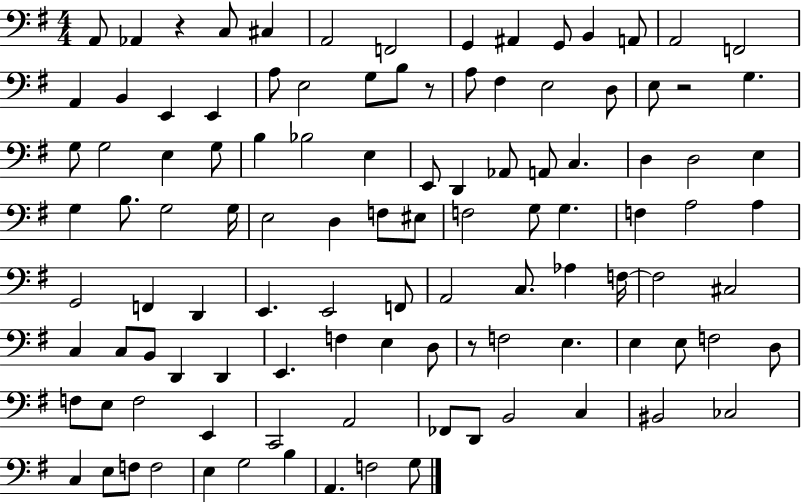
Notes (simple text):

A2/e Ab2/q R/q C3/e C#3/q A2/h F2/h G2/q A#2/q G2/e B2/q A2/e A2/h F2/h A2/q B2/q E2/q E2/q A3/e E3/h G3/e B3/e R/e A3/e F#3/q E3/h D3/e E3/e R/h G3/q. G3/e G3/h E3/q G3/e B3/q Bb3/h E3/q E2/e D2/q Ab2/e A2/e C3/q. D3/q D3/h E3/q G3/q B3/e. G3/h G3/s E3/h D3/q F3/e E#3/e F3/h G3/e G3/q. F3/q A3/h A3/q G2/h F2/q D2/q E2/q. E2/h F2/e A2/h C3/e. Ab3/q F3/s F3/h C#3/h C3/q C3/e B2/e D2/q D2/q E2/q. F3/q E3/q D3/e R/e F3/h E3/q. E3/q E3/e F3/h D3/e F3/e E3/e F3/h E2/q C2/h A2/h Fb2/e D2/e B2/h C3/q B#2/h Cb3/h C3/q E3/e F3/e F3/h E3/q G3/h B3/q A2/q. F3/h G3/e